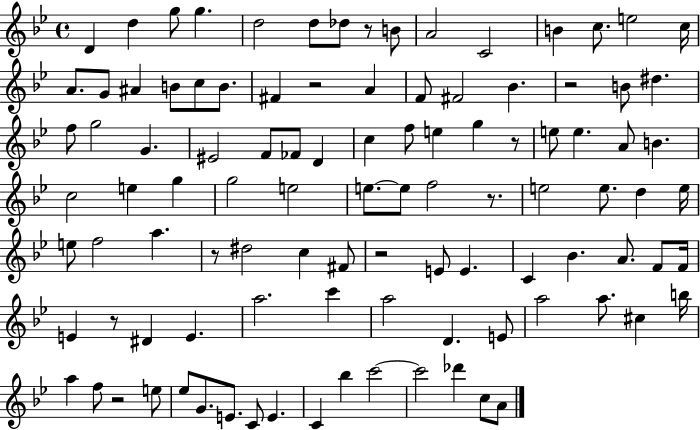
{
  \clef treble
  \time 4/4
  \defaultTimeSignature
  \key bes \major
  d'4 d''4 g''8 g''4. | d''2 d''8 des''8 r8 b'8 | a'2 c'2 | b'4 c''8. e''2 c''16 | \break a'8. g'8 ais'4 b'8 c''8 b'8. | fis'4 r2 a'4 | f'8 fis'2 bes'4. | r2 b'8 dis''4. | \break f''8 g''2 g'4. | eis'2 f'8 fes'8 d'4 | c''4 f''8 e''4 g''4 r8 | e''8 e''4. a'8 b'4. | \break c''2 e''4 g''4 | g''2 e''2 | e''8.~ e''8 f''2 r8. | e''2 e''8. d''4 e''16 | \break e''8 f''2 a''4. | r8 dis''2 c''4 fis'8 | r2 e'8 e'4. | c'4 bes'4. a'8. f'8 f'16 | \break e'4 r8 dis'4 e'4. | a''2. c'''4 | a''2 d'4. e'8 | a''2 a''8. cis''4 b''16 | \break a''4 f''8 r2 e''8 | ees''8 g'8. e'8. c'8 e'4. | c'4 bes''4 c'''2~ | c'''2 des'''4 c''8 a'8 | \break \bar "|."
}